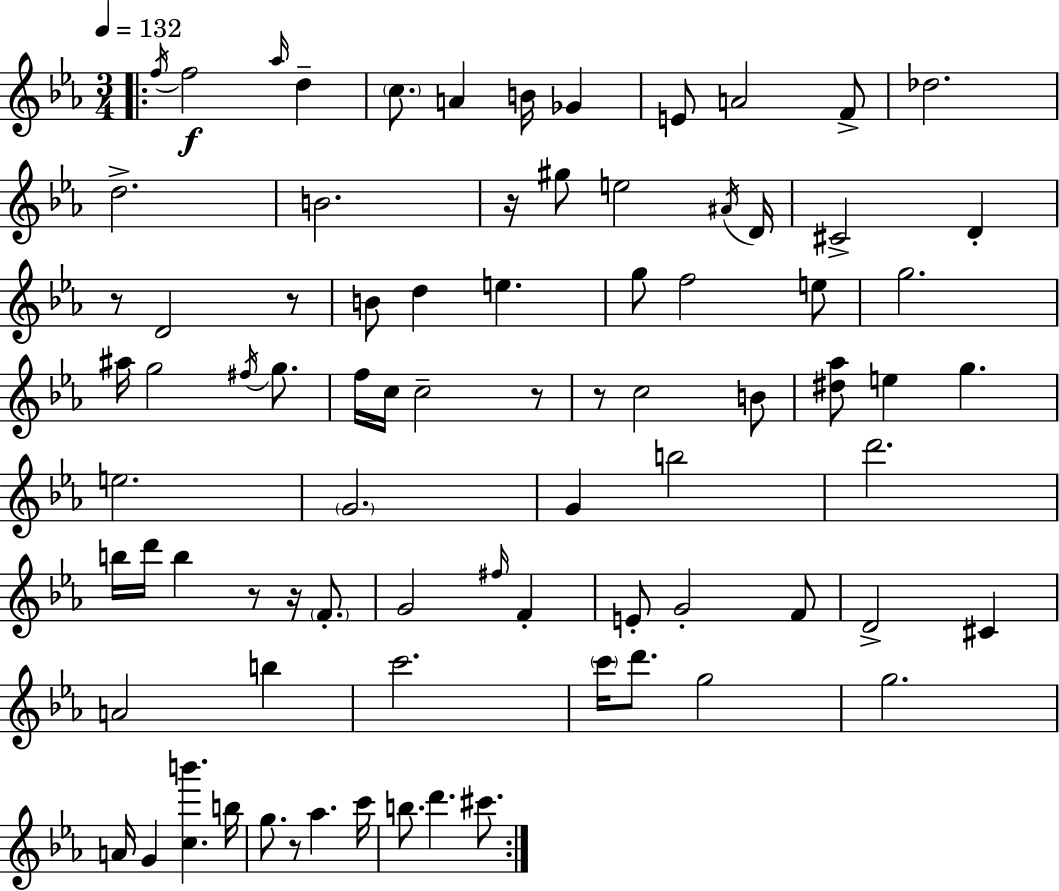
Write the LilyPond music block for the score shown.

{
  \clef treble
  \numericTimeSignature
  \time 3/4
  \key ees \major
  \tempo 4 = 132
  \repeat volta 2 { \bar ".|:" \acciaccatura { f''16 }\f f''2 \grace { aes''16 } d''4-- | \parenthesize c''8. a'4 b'16 ges'4 | e'8 a'2 f'8-> | des''2. | \break d''2.-> | b'2. | r16 gis''8 e''2 \acciaccatura { ais'16 } d'16 | cis'2-> d'4-. | \break r8 d'2 r8 | b'8 d''4 e''4. | g''8 f''2 e''8 | g''2. | \break ais''16 g''2 \acciaccatura { fis''16 } g''8. | f''16 c''16 c''2-- r8 | r8 c''2 b'8 | <dis'' aes''>8 e''4 g''4. | \break e''2. | \parenthesize g'2. | g'4 b''2 | d'''2. | \break b''16 d'''16 b''4 r8 r16 \parenthesize f'8.-. | g'2 \grace { fis''16 } f'4-. | e'8-. g'2-. f'8 | d'2-> cis'4 | \break a'2 b''4 | c'''2. | \parenthesize c'''16 d'''8. g''2 | g''2. | \break a'16 g'4 <c'' b'''>4. b''16 | g''8. r8 aes''4. c'''16 | b''8. d'''4. cis'''8. | }
}